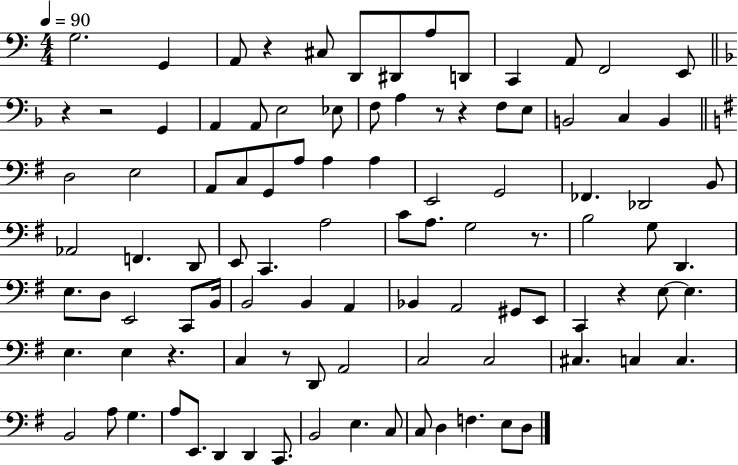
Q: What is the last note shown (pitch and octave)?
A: D3